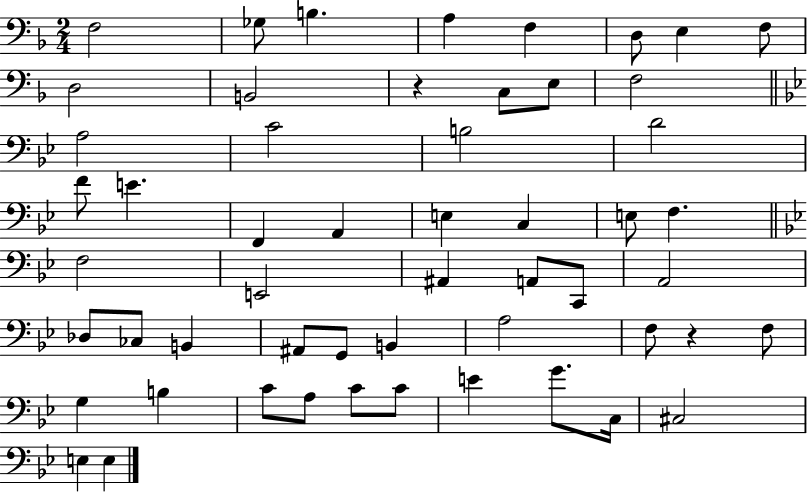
{
  \clef bass
  \numericTimeSignature
  \time 2/4
  \key f \major
  f2 | ges8 b4. | a4 f4 | d8 e4 f8 | \break d2 | b,2 | r4 c8 e8 | f2 | \break \bar "||" \break \key g \minor a2 | c'2 | b2 | d'2 | \break f'8 e'4. | f,4 a,4 | e4 c4 | e8 f4. | \break \bar "||" \break \key bes \major f2 | e,2 | ais,4 a,8 c,8 | a,2 | \break des8 ces8 b,4 | ais,8 g,8 b,4 | a2 | f8 r4 f8 | \break g4 b4 | c'8 a8 c'8 c'8 | e'4 g'8. c16 | cis2 | \break e4 e4 | \bar "|."
}